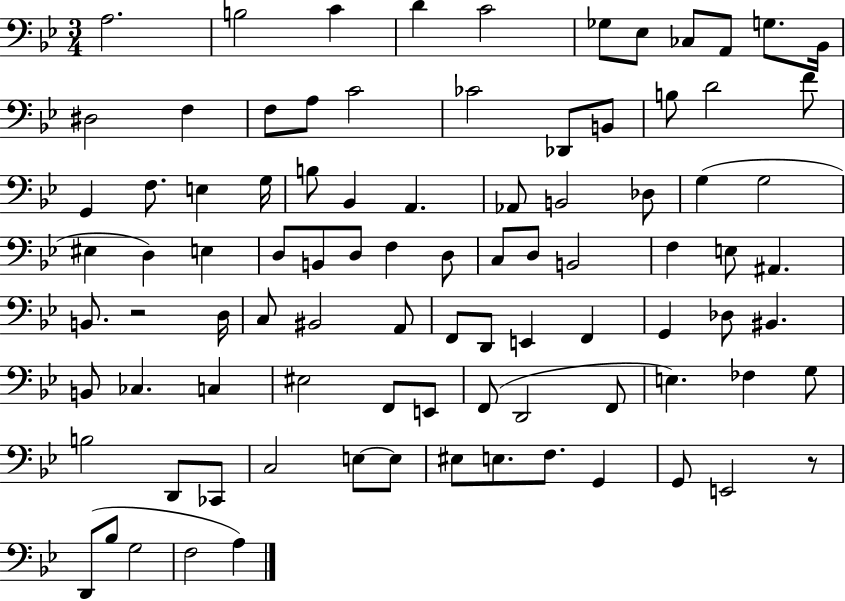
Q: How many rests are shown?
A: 2